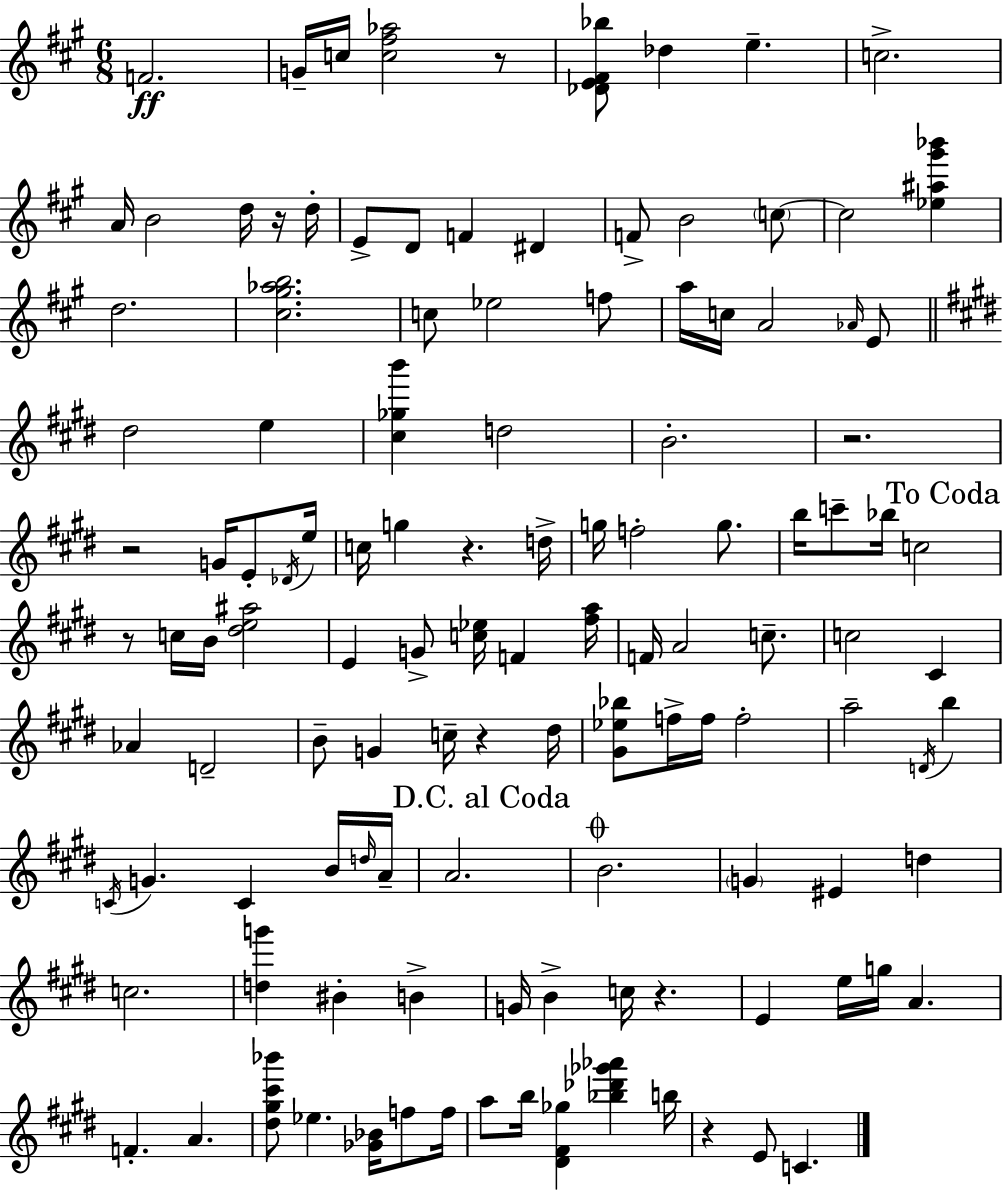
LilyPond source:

{
  \clef treble
  \numericTimeSignature
  \time 6/8
  \key a \major
  f'2.\ff | g'16-- c''16 <c'' fis'' aes''>2 r8 | <des' e' fis' bes''>8 des''4 e''4.-- | c''2.-> | \break a'16 b'2 d''16 r16 d''16-. | e'8-> d'8 f'4 dis'4 | f'8-> b'2 \parenthesize c''8~ | c''2 <ees'' ais'' gis''' bes'''>4 | \break d''2. | <cis'' gis'' aes'' b''>2. | c''8 ees''2 f''8 | a''16 c''16 a'2 \grace { aes'16 } e'8 | \break \bar "||" \break \key e \major dis''2 e''4 | <cis'' ges'' b'''>4 d''2 | b'2.-. | r2. | \break r2 g'16 e'8-. \acciaccatura { des'16 } e''16 | c''16 g''4 r4. d''16-> | g''16 f''2-. g''8. | b''16 c'''8-- bes''16 c''2 | \break \once \override Score.RehearsalMark.break-visibility = #begin-of-line-invisible \once \override Score.RehearsalMark.self-alignment-X = #RIGHT \mark "To Coda" r8 c''16 b'16 <dis'' e'' ais''>2 | e'4 g'8-> <c'' ees''>16 f'4 <fis'' a''>16 | f'16 a'2 c''8.-- | c''2 cis'4 | \break aes'4 d'2-- | b'8-- g'4 c''16-- r4 dis''16 | <gis' ees'' bes''>8 f''16-> f''16 f''2-. | a''2-- \acciaccatura { d'16 } b''4 | \break \acciaccatura { c'16 } g'4. c'4 b'16 \grace { d''16 } a'16-- | a'2. | \once \override Score.RehearsalMark.break-visibility = #begin-of-line-invisible \once \override Score.RehearsalMark.self-alignment-X = #RIGHT \mark "D.C. al Coda" <>^\markup { \musicglyph "scripts.coda" } b'2. | \parenthesize g'4 eis'4 d''4 | \break c''2. | <d'' g'''>4 bis'4-. b'4-> | g'16 b'4-> c''16 r4. | e'4 e''16 g''16 a'4. | \break f'4.-. a'4. | <dis'' gis'' cis''' bes'''>8 ees''4. <ges' bes'>16 f''8 f''16 | a''8 b''16 <dis' fis' ges''>4 <bes'' des''' ges''' aes'''>4 b''16 | r4 e'8 c'4. | \break \bar "|."
}